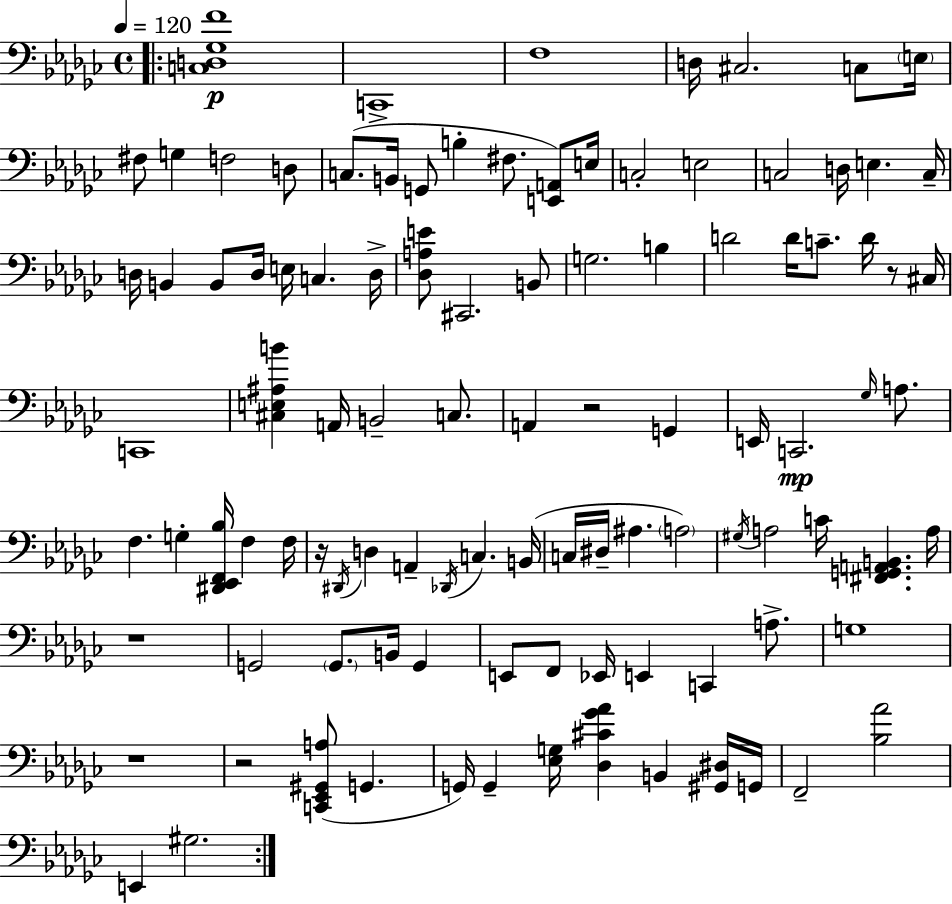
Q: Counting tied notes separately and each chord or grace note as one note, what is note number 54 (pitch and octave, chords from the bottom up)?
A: G3